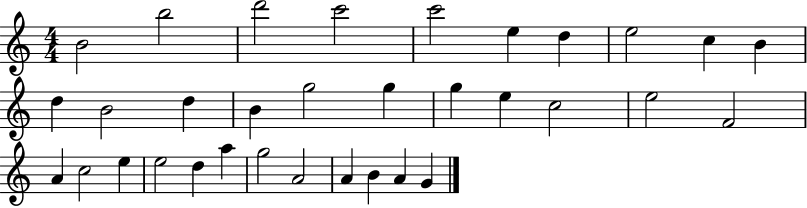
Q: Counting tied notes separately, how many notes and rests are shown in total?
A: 33